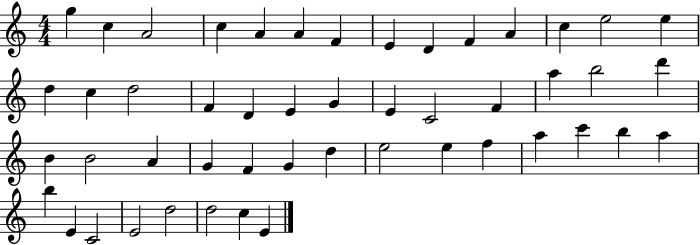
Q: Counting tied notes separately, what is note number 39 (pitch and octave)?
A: C6